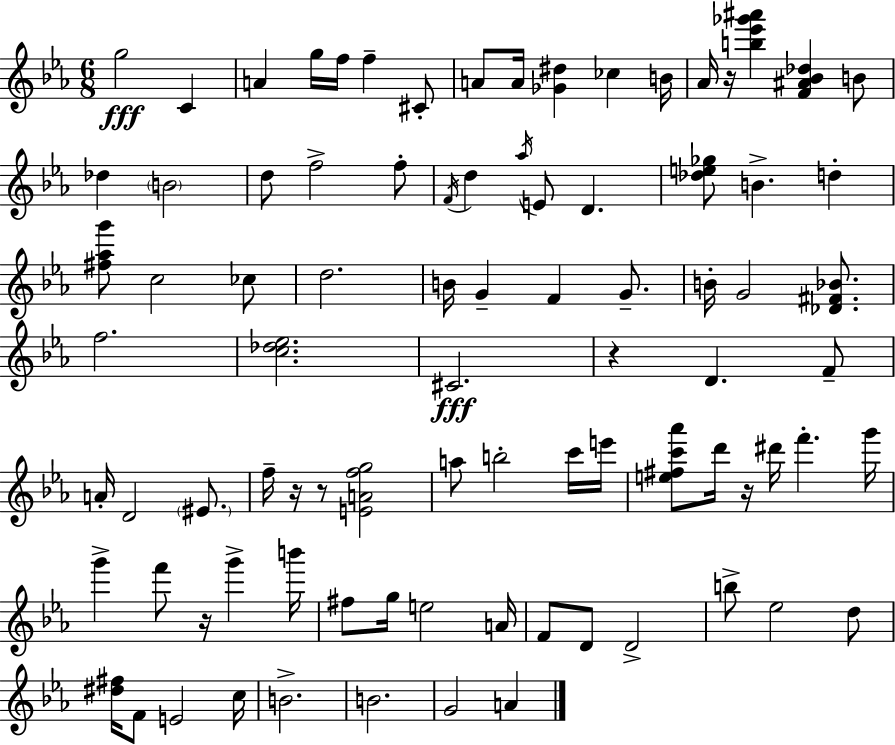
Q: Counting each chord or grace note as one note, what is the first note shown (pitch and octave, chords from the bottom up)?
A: G5